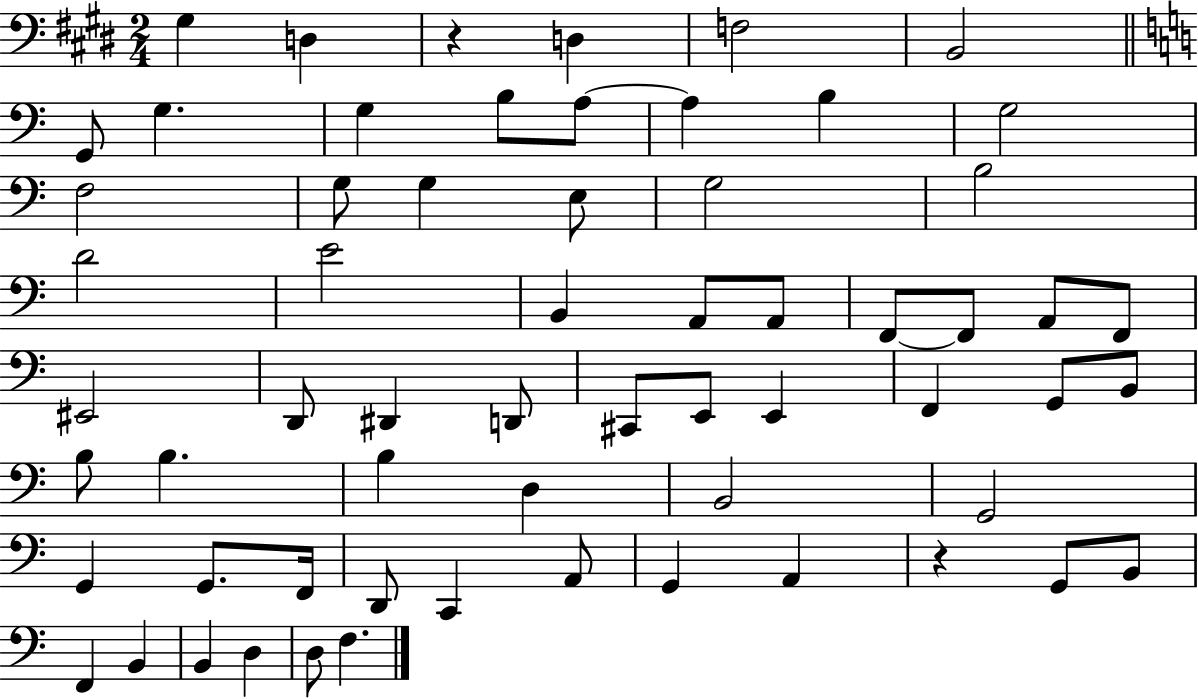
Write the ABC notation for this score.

X:1
T:
M:2/4
L:1/8
K:E clef=bass
G,2 =D,2 | z2 =D,2 | =F,4 | B,,4 ||
K:C clef=bass
G,, G,3 | G,2 B, A,- | A,2 B,2 | G,4 |
F,4 | G, G,2 E, | G,4 | B,4 |
D4 | E4 | B,,2 A,, A,, | F,,- F,, A,, F,, |
^E,,4 | D,, ^D,,2 =D,, | ^C,, E,, E,,2 | F,,2 G,, B,, |
B, B,3 | B,2 D,2 | B,,4 | G,,4 |
G,,2 G,,3/2 F,,/2 | D,, C,,2 A,, | G,,2 A,,2 | z2 G,, B,, |
F,,2 B,,2 | B,,2 D,2 | D, F,3 |]